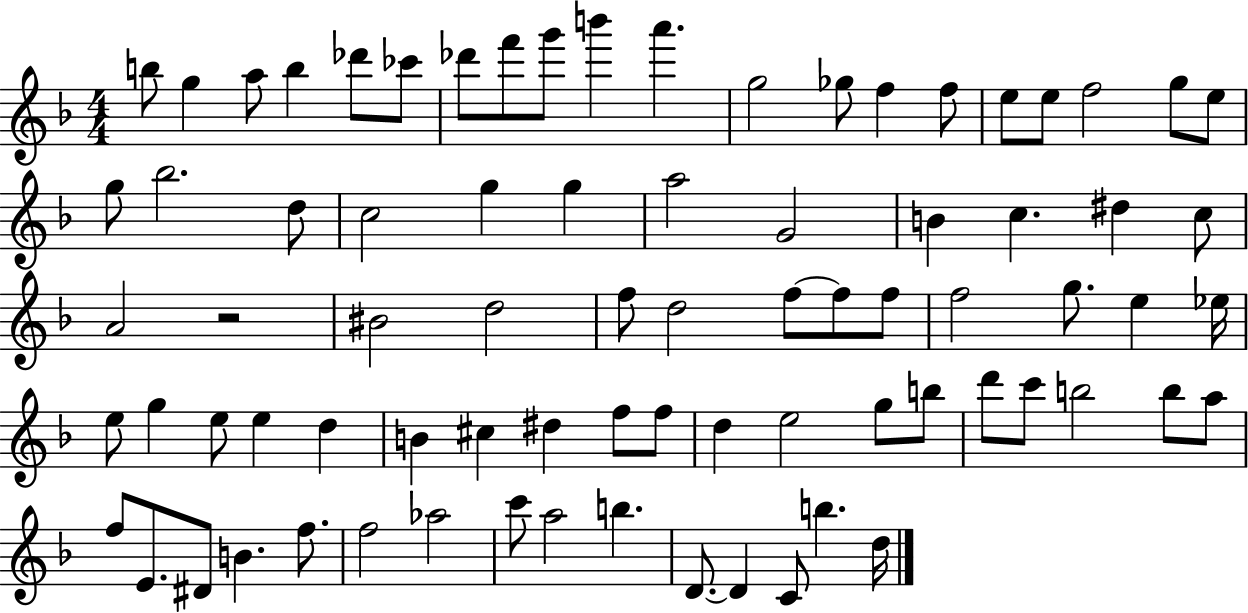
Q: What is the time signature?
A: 4/4